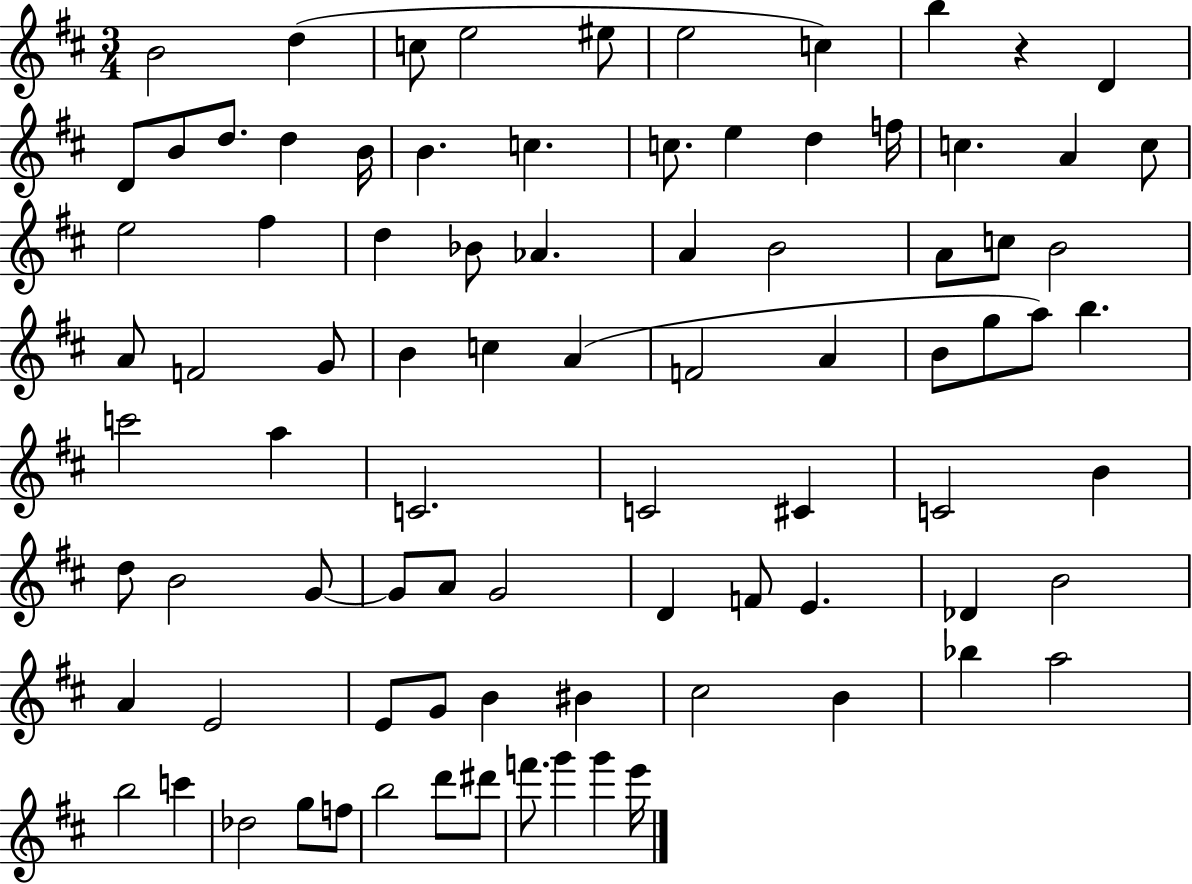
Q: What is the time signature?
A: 3/4